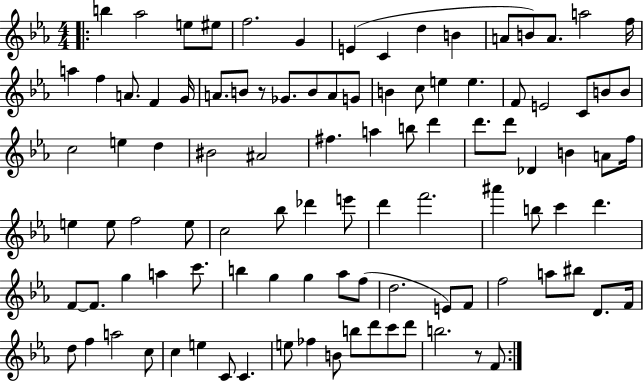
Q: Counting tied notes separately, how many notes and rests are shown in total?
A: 101